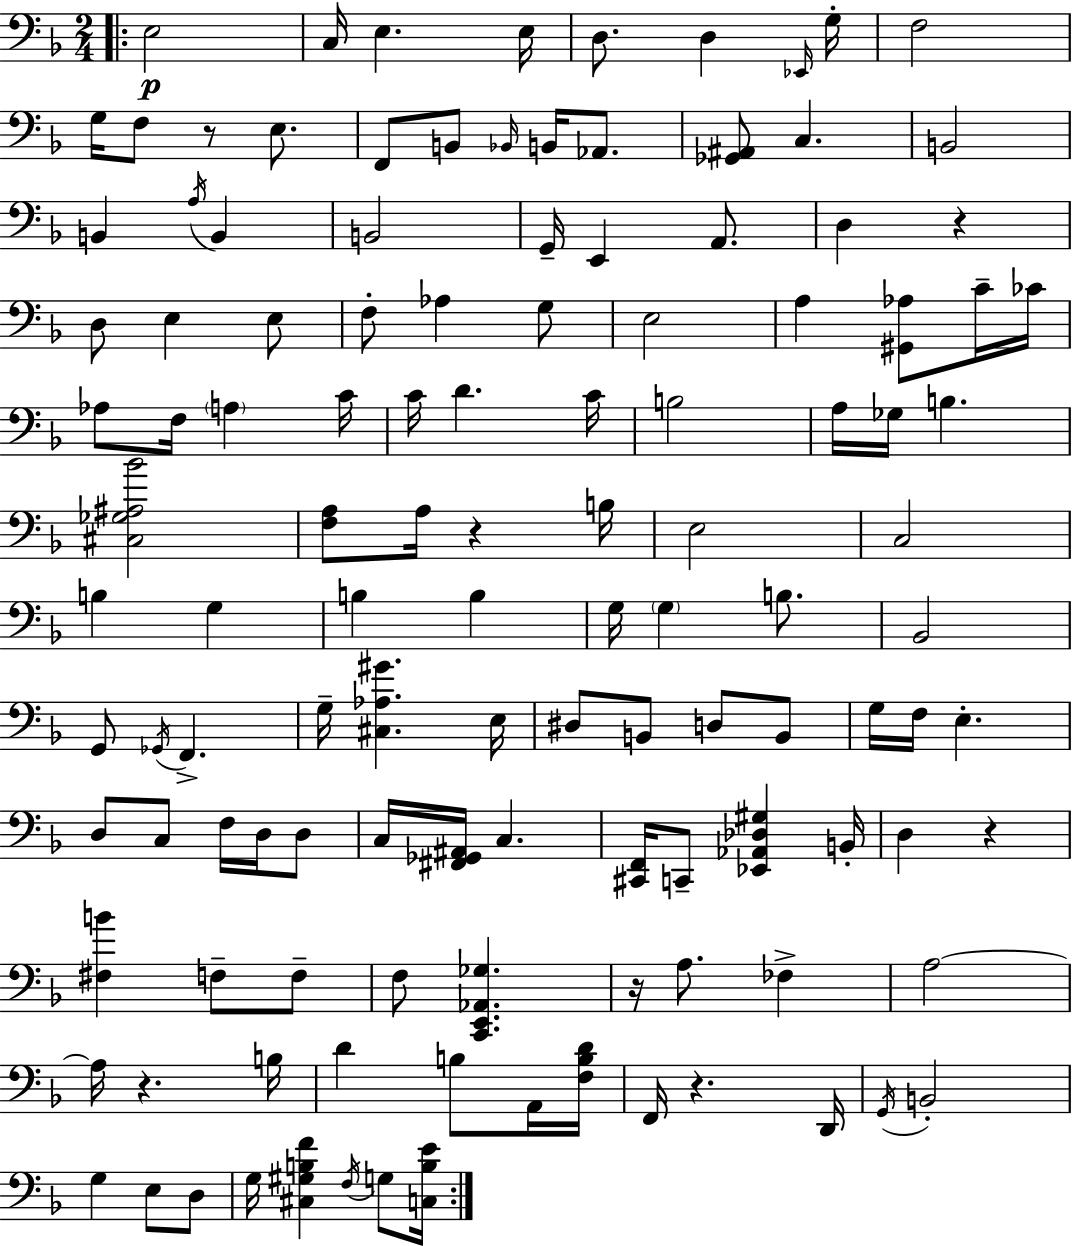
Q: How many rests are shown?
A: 7